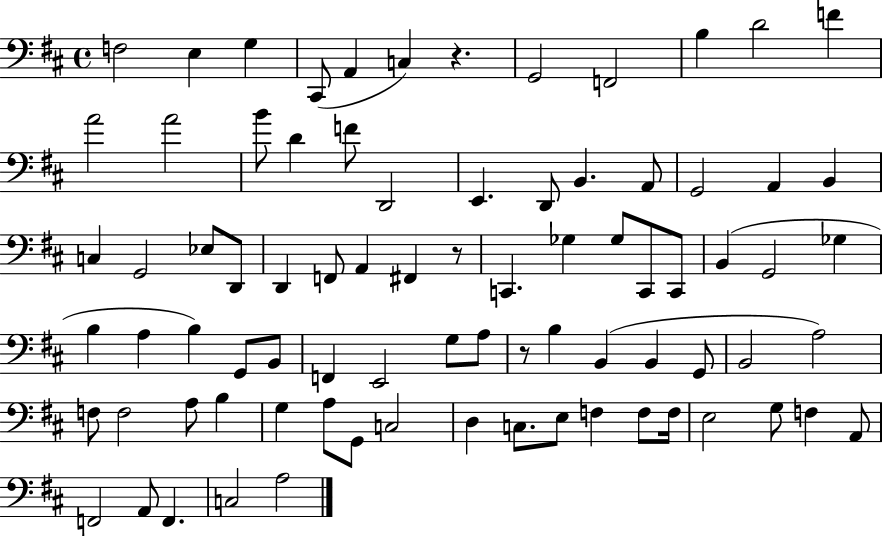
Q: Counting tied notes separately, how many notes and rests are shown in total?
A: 81